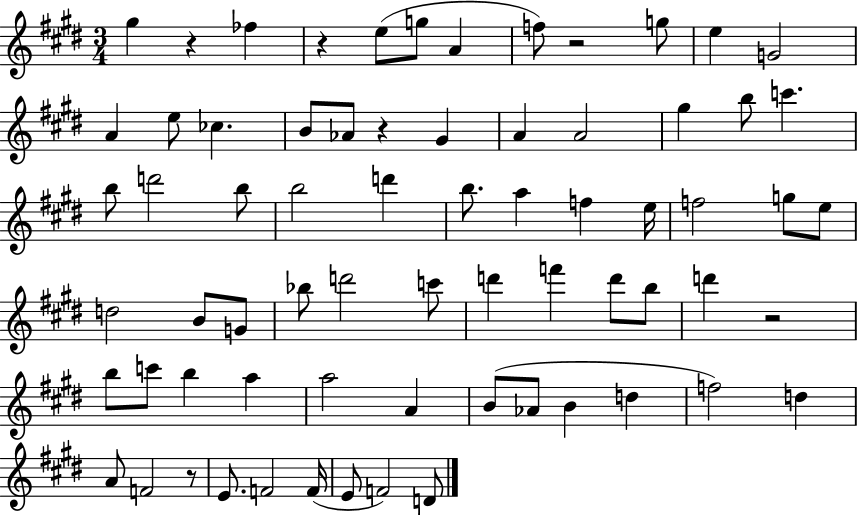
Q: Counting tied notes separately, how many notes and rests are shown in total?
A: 69